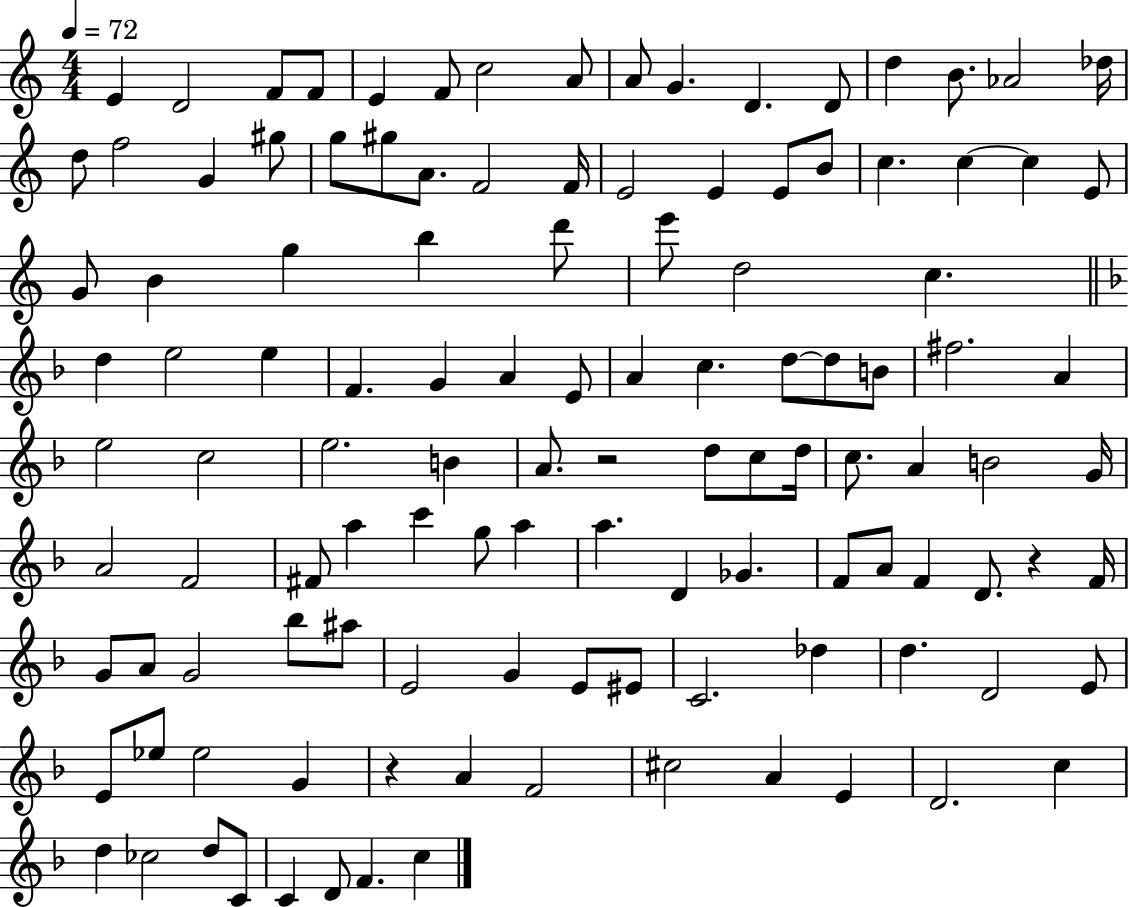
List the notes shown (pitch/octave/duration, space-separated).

E4/q D4/h F4/e F4/e E4/q F4/e C5/h A4/e A4/e G4/q. D4/q. D4/e D5/q B4/e. Ab4/h Db5/s D5/e F5/h G4/q G#5/e G5/e G#5/e A4/e. F4/h F4/s E4/h E4/q E4/e B4/e C5/q. C5/q C5/q E4/e G4/e B4/q G5/q B5/q D6/e E6/e D5/h C5/q. D5/q E5/h E5/q F4/q. G4/q A4/q E4/e A4/q C5/q. D5/e D5/e B4/e F#5/h. A4/q E5/h C5/h E5/h. B4/q A4/e. R/h D5/e C5/e D5/s C5/e. A4/q B4/h G4/s A4/h F4/h F#4/e A5/q C6/q G5/e A5/q A5/q. D4/q Gb4/q. F4/e A4/e F4/q D4/e. R/q F4/s G4/e A4/e G4/h Bb5/e A#5/e E4/h G4/q E4/e E#4/e C4/h. Db5/q D5/q. D4/h E4/e E4/e Eb5/e Eb5/h G4/q R/q A4/q F4/h C#5/h A4/q E4/q D4/h. C5/q D5/q Cb5/h D5/e C4/e C4/q D4/e F4/q. C5/q